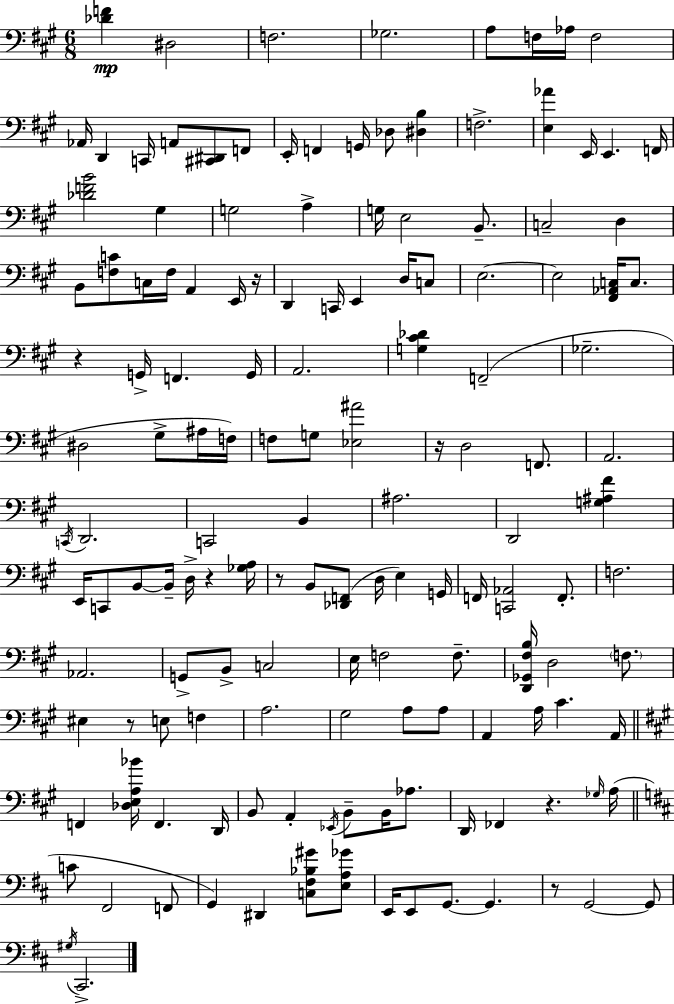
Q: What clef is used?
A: bass